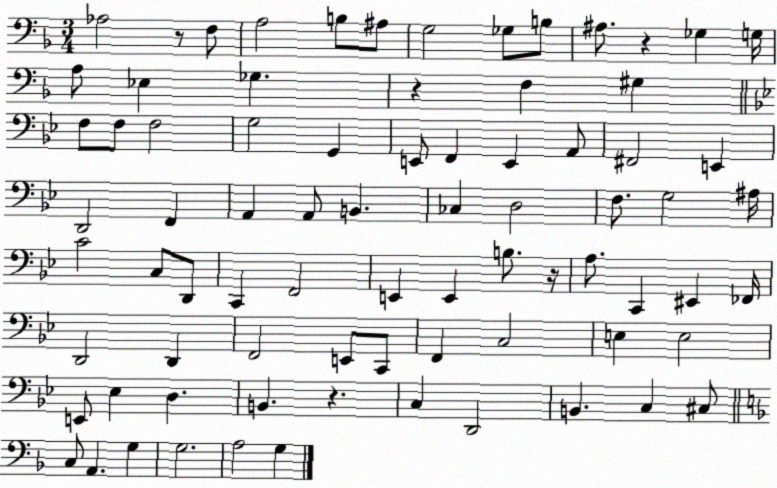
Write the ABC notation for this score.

X:1
T:
M:3/4
L:1/8
K:F clef=bass
_A,4 z F, | A,4 =B, ^A, | G,4 _G, =B, | ^A,3/2 z2 _G,2 =G,/2 |
A, _E,2 _G,3 | z2 F,2 ^G,2 ||
K:Gm clef=bass
F, F, F,4 | G,4 G,,2 | =E,, F,,2 =E,,2 A,, | ^F,,4 =E,,2 |
D,,4 F,,2 | A,,2 A,, =B,,3 | _C,2 D,4 | F,3/2 G,4 ^A,/2 |
C4 C, D,, | C,,2 F,,4 | =E,,2 =E,,2 =B,3/2 z/2 | A,3/2 C,,2 ^E,,2 _F,,/2 |
D,,4 D,,2 | F,,4 =E,, C,, | F,,2 C,4 | =E,2 =E,4 |
=E,, _E,2 D,3 | =B,,3 z3 | C,2 D,,4 | =B,,3 C,2 ^C, ||
K:Dm clef=bass
C, A,,3 G,2 | G,6 | A,4 G,2 |]